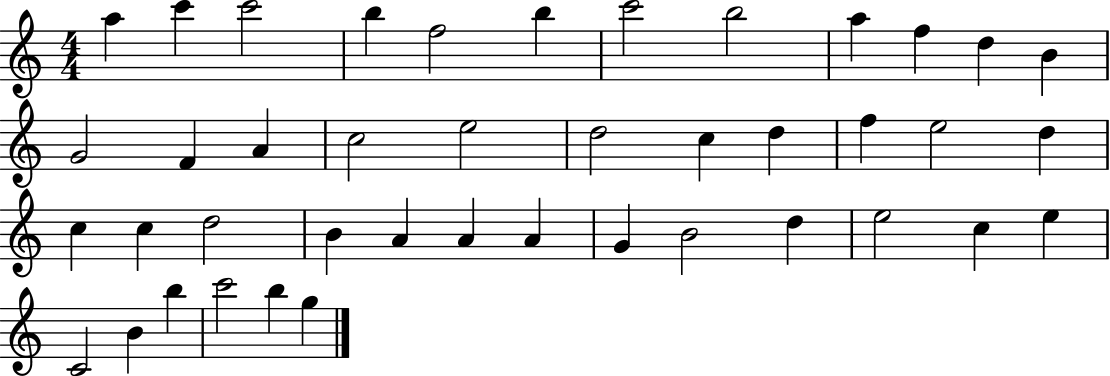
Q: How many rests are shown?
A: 0